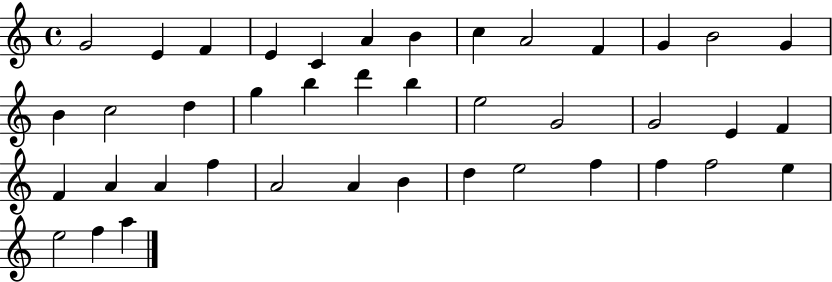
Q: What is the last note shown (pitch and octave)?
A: A5